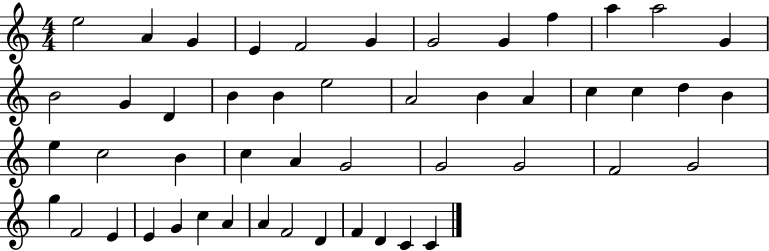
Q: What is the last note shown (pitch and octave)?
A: C4